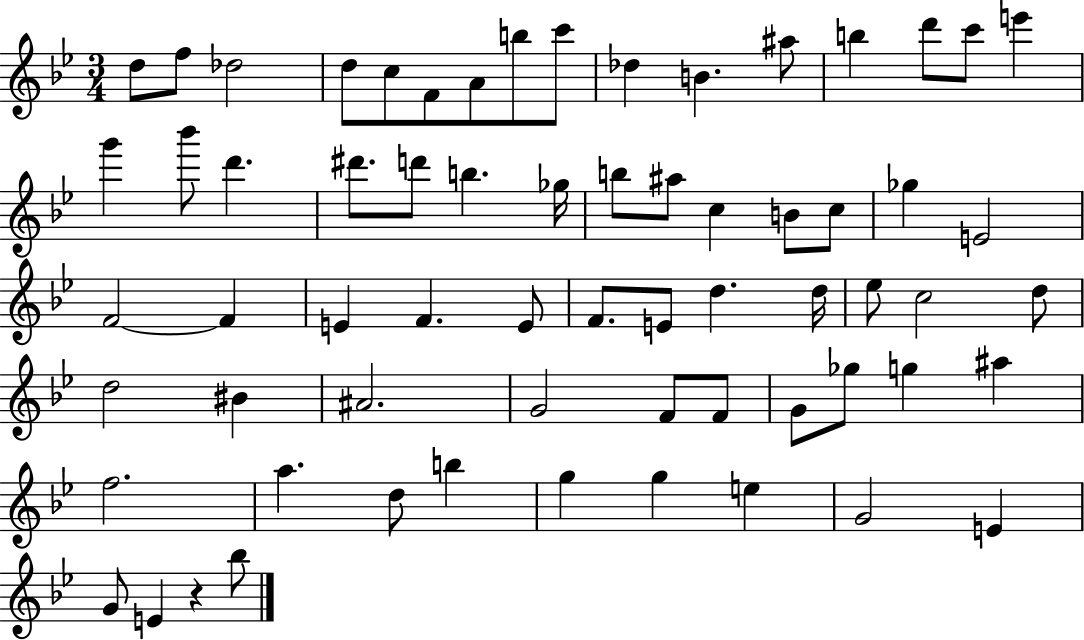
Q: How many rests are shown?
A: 1